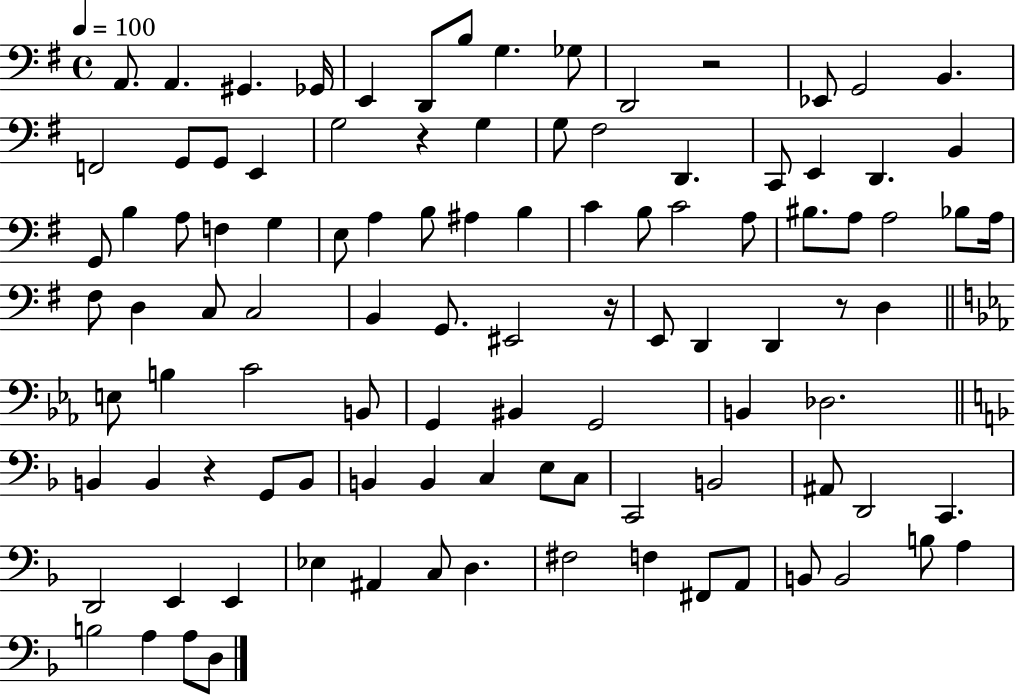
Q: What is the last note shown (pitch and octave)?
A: D3